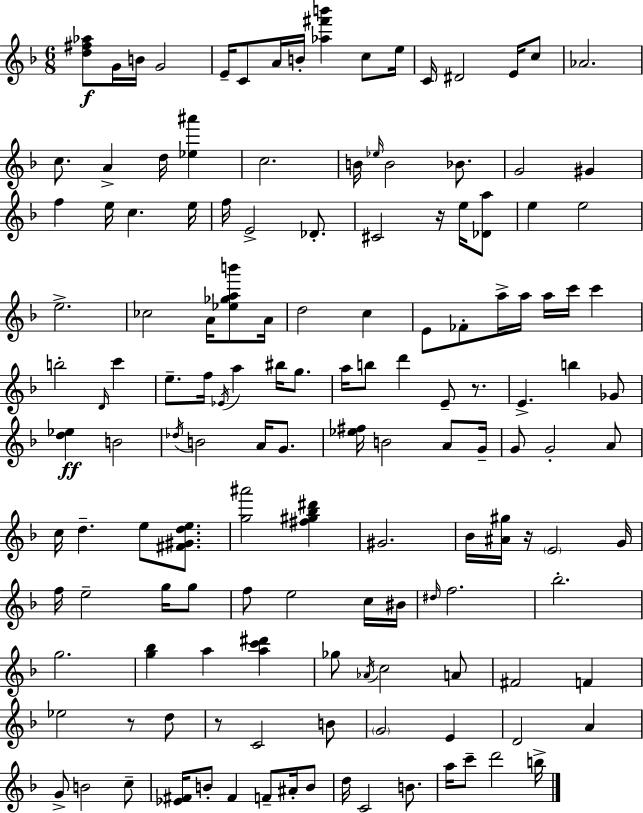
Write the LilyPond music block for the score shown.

{
  \clef treble
  \numericTimeSignature
  \time 6/8
  \key d \minor
  <d'' fis'' aes''>8\f g'16 b'16 g'2 | e'16-- c'8 a'16 b'16-. <aes'' fis''' b'''>4 c''8 e''16 | c'16 dis'2 e'16 c''8 | aes'2. | \break c''8. a'4-> d''16 <ees'' ais'''>4 | c''2. | b'16 \grace { ees''16 } b'2 bes'8. | g'2 gis'4 | \break f''4 e''16 c''4. e''16 | f''16 e'2-> des'8.-. | cis'2 r16 e''16 <des' a''>8 | e''4 e''2 | \break e''2.-> | ces''2 a'16 <ees'' ges'' a'' b'''>8 a'16 | d''2 c''4 | e'8 fes'8-. a''16-> a''16 a''16 c'''16 c'''4 | \break b''2-. \grace { d'16 } c'''4 | e''8.-- f''16 \acciaccatura { ees'16 } a''4 bis''16 g''8. | a''16 b''8 d'''4 e'8-- r8. | e'4.-> b''4 ges'8 | \break <d'' ees''>4\ff b'2 | \acciaccatura { des''16 } b'2 a'16 g'8. | <ees'' fis''>16 b'2 a'8 g'16-- | g'8 g'2-. a'8 | \break c''16 d''4.-- e''8 <fis' gis' d'' e''>8. | <g'' ais'''>2 <fis'' gis'' bes'' dis'''>4 | gis'2. | bes'16 <ais' gis''>16 r16 \parenthesize e'2 g'16 | \break f''16 e''2-- g''16 g''8 | f''8 e''2 c''16 bis'16 | \grace { dis''16 } f''2. | bes''2.-. | \break g''2. | <g'' bes''>4 a''4 <a'' c''' dis'''>4 | ges''8 \acciaccatura { aes'16 } c''2 a'8 | fis'2 f'4 | \break ees''2 r8 d''8 | r8 c'2 b'8 | \parenthesize g'2 e'4 | d'2 a'4 | \break g'8-> b'2 c''8-- | <ees' fis'>16 b'8-. fis'4 f'8-- ais'16-. b'8 | d''16 c'2 b'8. | a''16 c'''8-- d'''2 b''16-> | \break \bar "|."
}